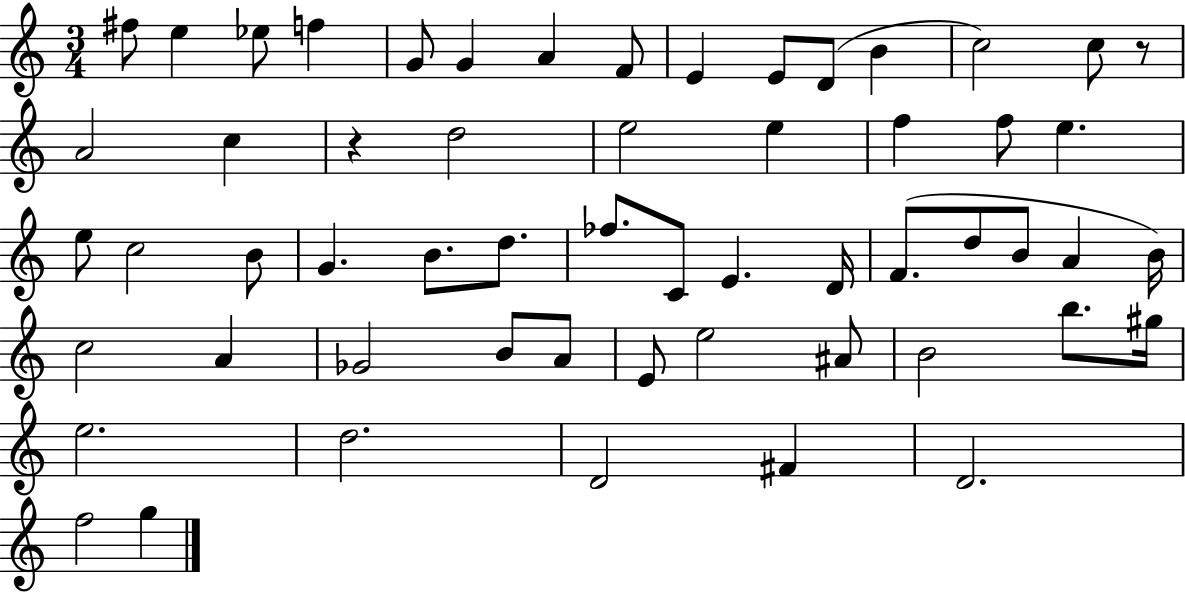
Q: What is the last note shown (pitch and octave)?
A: G5